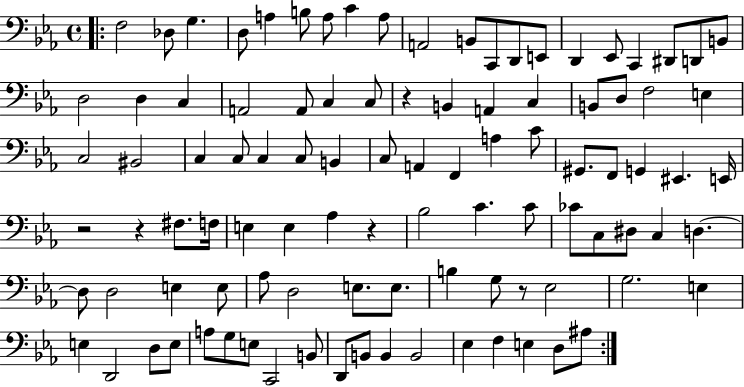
{
  \clef bass
  \time 4/4
  \defaultTimeSignature
  \key ees \major
  \repeat volta 2 { \bar ".|:" f2 des8 g4. | d8 a4 b8 a8 c'4 a8 | a,2 b,8 c,8 d,8 e,8 | d,4 ees,8 c,4 dis,8 d,8 b,8 | \break d2 d4 c4 | a,2 a,8 c4 c8 | r4 b,4 a,4 c4 | b,8 d8 f2 e4 | \break c2 bis,2 | c4 c8 c4 c8 b,4 | c8 a,4 f,4 a4 c'8 | gis,8. f,8 g,4 eis,4. e,16 | \break r2 r4 fis8. f16 | e4 e4 aes4 r4 | bes2 c'4. c'8 | ces'8 c8 dis8 c4 d4.~ | \break d8 d2 e4 e8 | aes8 d2 e8. e8. | b4 g8 r8 ees2 | g2. e4 | \break e4 d,2 d8 e8 | a8 g8 e8 c,2 b,8 | d,8 b,8 b,4 b,2 | ees4 f4 e4 d8 ais8 | \break }
}